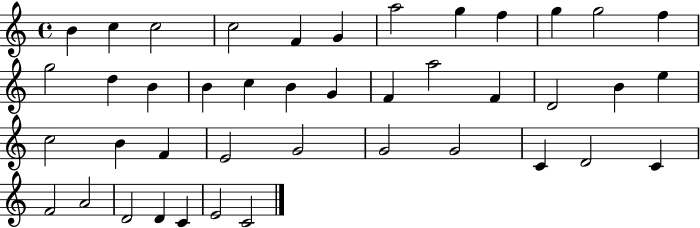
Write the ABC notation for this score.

X:1
T:
M:C
L:1/8
K:C
B2 c2 c4 | c4 F2 G2 | a4 g2 f2 | g2 g4 f2 |
g4 d2 B2 | B2 c2 B2 G2 | F2 a4 F2 | D4 B2 e2 |
c4 B2 F2 | E4 G4 | G4 G4 | C2 D4 C2 |
F4 A4 | D4 D2 C2 | E4 C4 |]